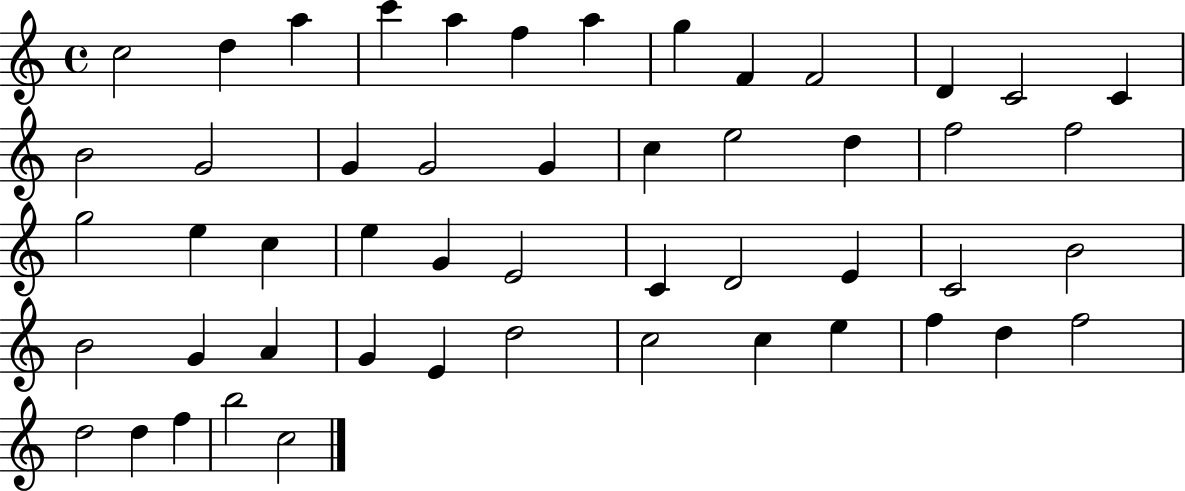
X:1
T:
M:C
L:1/8
K:C
c4 d2 a2 | c'2 a2 f2 a2 | g2 F2 F4 | D2 C4 C2 |
B4 G4 | G2 G4 G2 | c2 e4 d2 | f4 f4 |
g4 e2 c2 | e2 G2 E4 | C2 D4 E2 | C4 B4 |
B4 G2 A2 | G2 E2 d4 | c4 c2 e2 | f2 d2 f4 |
d4 d2 f2 | b4 c4 |]